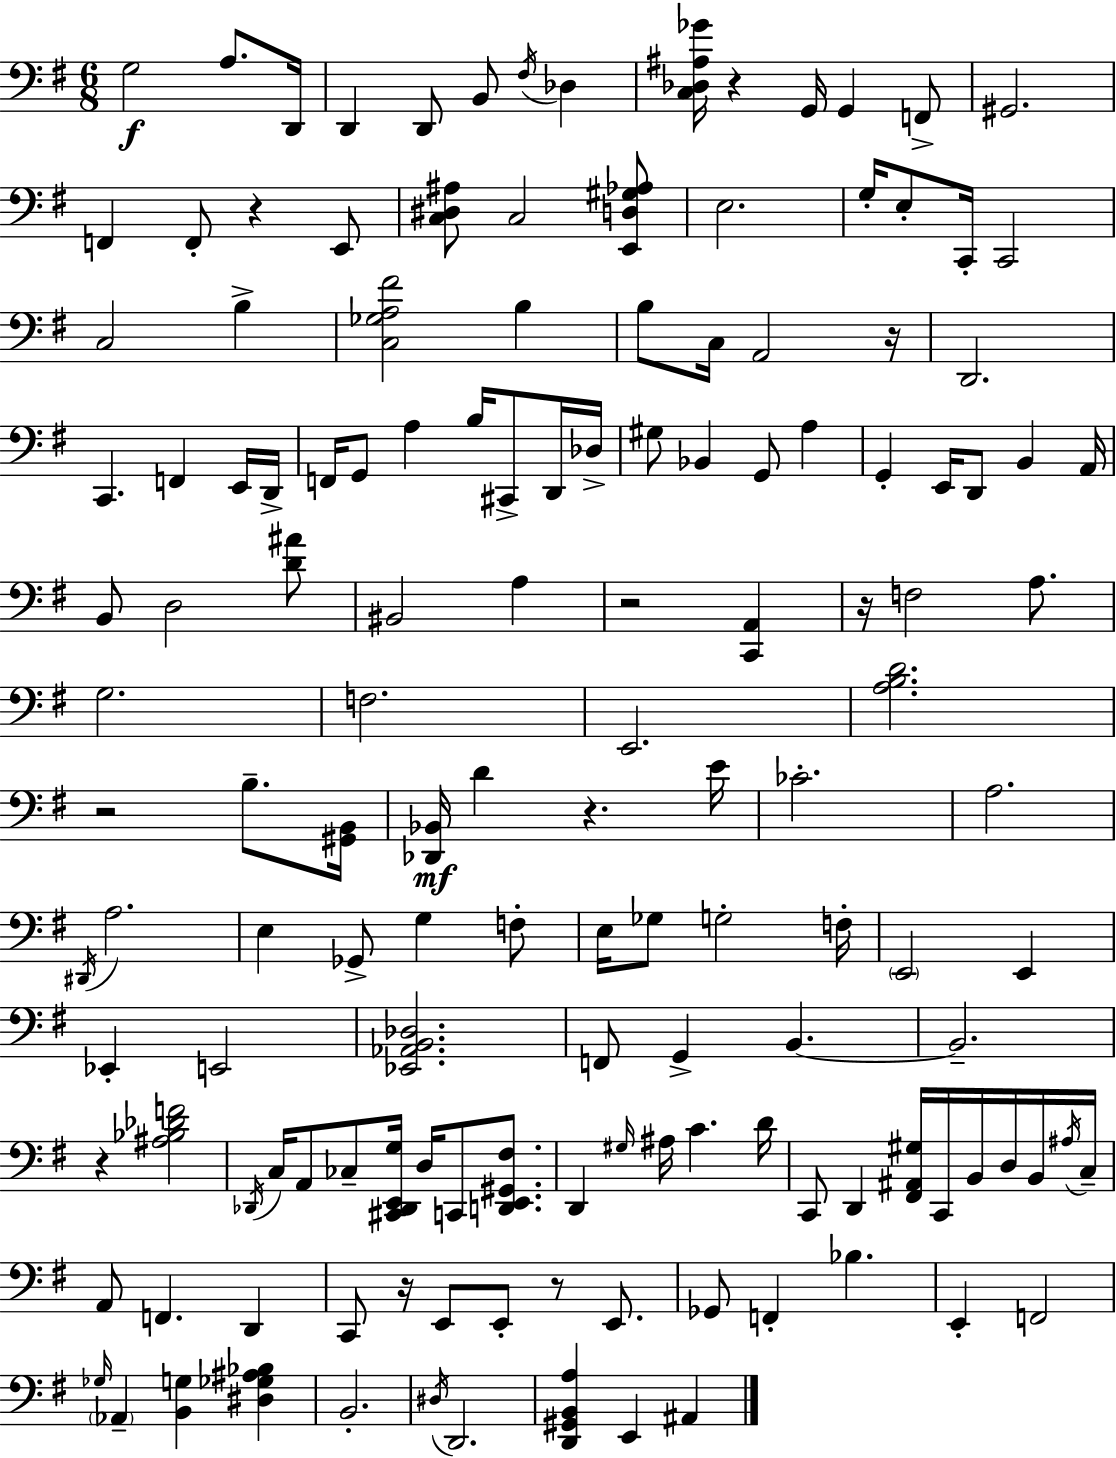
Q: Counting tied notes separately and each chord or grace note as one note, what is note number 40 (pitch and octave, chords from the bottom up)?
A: B3